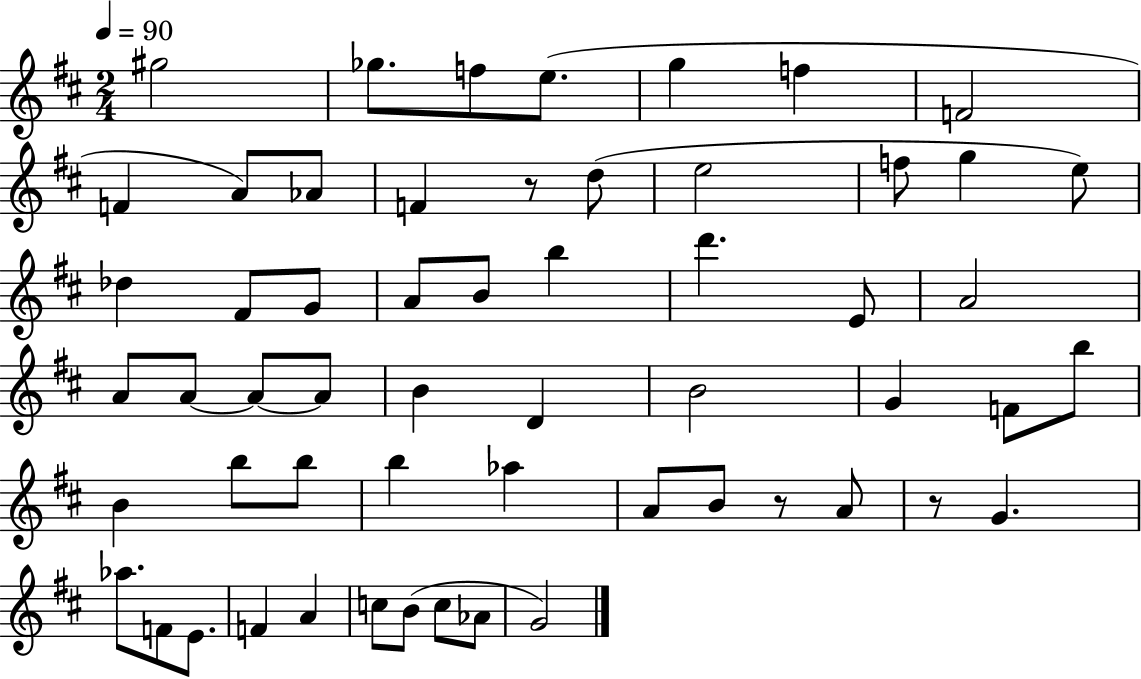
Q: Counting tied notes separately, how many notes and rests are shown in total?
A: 57